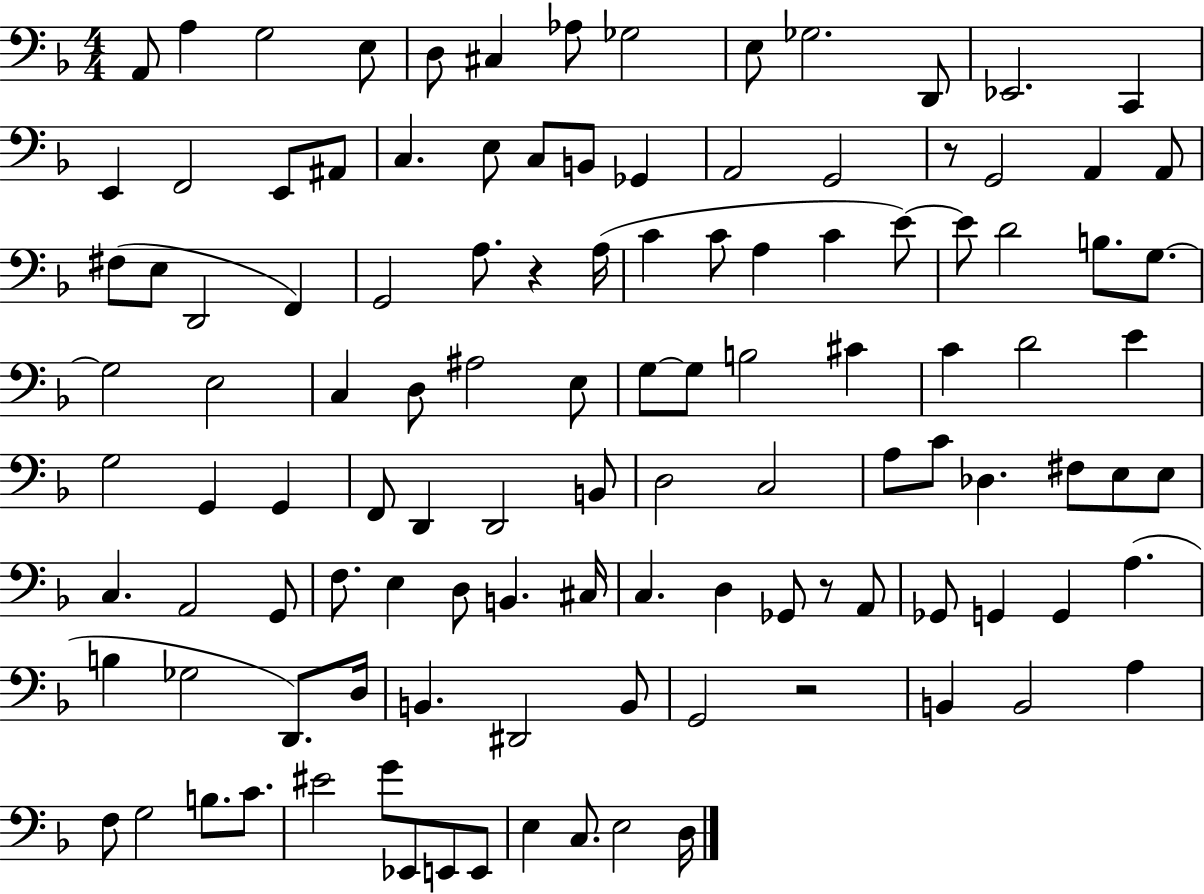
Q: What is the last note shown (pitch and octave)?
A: D3